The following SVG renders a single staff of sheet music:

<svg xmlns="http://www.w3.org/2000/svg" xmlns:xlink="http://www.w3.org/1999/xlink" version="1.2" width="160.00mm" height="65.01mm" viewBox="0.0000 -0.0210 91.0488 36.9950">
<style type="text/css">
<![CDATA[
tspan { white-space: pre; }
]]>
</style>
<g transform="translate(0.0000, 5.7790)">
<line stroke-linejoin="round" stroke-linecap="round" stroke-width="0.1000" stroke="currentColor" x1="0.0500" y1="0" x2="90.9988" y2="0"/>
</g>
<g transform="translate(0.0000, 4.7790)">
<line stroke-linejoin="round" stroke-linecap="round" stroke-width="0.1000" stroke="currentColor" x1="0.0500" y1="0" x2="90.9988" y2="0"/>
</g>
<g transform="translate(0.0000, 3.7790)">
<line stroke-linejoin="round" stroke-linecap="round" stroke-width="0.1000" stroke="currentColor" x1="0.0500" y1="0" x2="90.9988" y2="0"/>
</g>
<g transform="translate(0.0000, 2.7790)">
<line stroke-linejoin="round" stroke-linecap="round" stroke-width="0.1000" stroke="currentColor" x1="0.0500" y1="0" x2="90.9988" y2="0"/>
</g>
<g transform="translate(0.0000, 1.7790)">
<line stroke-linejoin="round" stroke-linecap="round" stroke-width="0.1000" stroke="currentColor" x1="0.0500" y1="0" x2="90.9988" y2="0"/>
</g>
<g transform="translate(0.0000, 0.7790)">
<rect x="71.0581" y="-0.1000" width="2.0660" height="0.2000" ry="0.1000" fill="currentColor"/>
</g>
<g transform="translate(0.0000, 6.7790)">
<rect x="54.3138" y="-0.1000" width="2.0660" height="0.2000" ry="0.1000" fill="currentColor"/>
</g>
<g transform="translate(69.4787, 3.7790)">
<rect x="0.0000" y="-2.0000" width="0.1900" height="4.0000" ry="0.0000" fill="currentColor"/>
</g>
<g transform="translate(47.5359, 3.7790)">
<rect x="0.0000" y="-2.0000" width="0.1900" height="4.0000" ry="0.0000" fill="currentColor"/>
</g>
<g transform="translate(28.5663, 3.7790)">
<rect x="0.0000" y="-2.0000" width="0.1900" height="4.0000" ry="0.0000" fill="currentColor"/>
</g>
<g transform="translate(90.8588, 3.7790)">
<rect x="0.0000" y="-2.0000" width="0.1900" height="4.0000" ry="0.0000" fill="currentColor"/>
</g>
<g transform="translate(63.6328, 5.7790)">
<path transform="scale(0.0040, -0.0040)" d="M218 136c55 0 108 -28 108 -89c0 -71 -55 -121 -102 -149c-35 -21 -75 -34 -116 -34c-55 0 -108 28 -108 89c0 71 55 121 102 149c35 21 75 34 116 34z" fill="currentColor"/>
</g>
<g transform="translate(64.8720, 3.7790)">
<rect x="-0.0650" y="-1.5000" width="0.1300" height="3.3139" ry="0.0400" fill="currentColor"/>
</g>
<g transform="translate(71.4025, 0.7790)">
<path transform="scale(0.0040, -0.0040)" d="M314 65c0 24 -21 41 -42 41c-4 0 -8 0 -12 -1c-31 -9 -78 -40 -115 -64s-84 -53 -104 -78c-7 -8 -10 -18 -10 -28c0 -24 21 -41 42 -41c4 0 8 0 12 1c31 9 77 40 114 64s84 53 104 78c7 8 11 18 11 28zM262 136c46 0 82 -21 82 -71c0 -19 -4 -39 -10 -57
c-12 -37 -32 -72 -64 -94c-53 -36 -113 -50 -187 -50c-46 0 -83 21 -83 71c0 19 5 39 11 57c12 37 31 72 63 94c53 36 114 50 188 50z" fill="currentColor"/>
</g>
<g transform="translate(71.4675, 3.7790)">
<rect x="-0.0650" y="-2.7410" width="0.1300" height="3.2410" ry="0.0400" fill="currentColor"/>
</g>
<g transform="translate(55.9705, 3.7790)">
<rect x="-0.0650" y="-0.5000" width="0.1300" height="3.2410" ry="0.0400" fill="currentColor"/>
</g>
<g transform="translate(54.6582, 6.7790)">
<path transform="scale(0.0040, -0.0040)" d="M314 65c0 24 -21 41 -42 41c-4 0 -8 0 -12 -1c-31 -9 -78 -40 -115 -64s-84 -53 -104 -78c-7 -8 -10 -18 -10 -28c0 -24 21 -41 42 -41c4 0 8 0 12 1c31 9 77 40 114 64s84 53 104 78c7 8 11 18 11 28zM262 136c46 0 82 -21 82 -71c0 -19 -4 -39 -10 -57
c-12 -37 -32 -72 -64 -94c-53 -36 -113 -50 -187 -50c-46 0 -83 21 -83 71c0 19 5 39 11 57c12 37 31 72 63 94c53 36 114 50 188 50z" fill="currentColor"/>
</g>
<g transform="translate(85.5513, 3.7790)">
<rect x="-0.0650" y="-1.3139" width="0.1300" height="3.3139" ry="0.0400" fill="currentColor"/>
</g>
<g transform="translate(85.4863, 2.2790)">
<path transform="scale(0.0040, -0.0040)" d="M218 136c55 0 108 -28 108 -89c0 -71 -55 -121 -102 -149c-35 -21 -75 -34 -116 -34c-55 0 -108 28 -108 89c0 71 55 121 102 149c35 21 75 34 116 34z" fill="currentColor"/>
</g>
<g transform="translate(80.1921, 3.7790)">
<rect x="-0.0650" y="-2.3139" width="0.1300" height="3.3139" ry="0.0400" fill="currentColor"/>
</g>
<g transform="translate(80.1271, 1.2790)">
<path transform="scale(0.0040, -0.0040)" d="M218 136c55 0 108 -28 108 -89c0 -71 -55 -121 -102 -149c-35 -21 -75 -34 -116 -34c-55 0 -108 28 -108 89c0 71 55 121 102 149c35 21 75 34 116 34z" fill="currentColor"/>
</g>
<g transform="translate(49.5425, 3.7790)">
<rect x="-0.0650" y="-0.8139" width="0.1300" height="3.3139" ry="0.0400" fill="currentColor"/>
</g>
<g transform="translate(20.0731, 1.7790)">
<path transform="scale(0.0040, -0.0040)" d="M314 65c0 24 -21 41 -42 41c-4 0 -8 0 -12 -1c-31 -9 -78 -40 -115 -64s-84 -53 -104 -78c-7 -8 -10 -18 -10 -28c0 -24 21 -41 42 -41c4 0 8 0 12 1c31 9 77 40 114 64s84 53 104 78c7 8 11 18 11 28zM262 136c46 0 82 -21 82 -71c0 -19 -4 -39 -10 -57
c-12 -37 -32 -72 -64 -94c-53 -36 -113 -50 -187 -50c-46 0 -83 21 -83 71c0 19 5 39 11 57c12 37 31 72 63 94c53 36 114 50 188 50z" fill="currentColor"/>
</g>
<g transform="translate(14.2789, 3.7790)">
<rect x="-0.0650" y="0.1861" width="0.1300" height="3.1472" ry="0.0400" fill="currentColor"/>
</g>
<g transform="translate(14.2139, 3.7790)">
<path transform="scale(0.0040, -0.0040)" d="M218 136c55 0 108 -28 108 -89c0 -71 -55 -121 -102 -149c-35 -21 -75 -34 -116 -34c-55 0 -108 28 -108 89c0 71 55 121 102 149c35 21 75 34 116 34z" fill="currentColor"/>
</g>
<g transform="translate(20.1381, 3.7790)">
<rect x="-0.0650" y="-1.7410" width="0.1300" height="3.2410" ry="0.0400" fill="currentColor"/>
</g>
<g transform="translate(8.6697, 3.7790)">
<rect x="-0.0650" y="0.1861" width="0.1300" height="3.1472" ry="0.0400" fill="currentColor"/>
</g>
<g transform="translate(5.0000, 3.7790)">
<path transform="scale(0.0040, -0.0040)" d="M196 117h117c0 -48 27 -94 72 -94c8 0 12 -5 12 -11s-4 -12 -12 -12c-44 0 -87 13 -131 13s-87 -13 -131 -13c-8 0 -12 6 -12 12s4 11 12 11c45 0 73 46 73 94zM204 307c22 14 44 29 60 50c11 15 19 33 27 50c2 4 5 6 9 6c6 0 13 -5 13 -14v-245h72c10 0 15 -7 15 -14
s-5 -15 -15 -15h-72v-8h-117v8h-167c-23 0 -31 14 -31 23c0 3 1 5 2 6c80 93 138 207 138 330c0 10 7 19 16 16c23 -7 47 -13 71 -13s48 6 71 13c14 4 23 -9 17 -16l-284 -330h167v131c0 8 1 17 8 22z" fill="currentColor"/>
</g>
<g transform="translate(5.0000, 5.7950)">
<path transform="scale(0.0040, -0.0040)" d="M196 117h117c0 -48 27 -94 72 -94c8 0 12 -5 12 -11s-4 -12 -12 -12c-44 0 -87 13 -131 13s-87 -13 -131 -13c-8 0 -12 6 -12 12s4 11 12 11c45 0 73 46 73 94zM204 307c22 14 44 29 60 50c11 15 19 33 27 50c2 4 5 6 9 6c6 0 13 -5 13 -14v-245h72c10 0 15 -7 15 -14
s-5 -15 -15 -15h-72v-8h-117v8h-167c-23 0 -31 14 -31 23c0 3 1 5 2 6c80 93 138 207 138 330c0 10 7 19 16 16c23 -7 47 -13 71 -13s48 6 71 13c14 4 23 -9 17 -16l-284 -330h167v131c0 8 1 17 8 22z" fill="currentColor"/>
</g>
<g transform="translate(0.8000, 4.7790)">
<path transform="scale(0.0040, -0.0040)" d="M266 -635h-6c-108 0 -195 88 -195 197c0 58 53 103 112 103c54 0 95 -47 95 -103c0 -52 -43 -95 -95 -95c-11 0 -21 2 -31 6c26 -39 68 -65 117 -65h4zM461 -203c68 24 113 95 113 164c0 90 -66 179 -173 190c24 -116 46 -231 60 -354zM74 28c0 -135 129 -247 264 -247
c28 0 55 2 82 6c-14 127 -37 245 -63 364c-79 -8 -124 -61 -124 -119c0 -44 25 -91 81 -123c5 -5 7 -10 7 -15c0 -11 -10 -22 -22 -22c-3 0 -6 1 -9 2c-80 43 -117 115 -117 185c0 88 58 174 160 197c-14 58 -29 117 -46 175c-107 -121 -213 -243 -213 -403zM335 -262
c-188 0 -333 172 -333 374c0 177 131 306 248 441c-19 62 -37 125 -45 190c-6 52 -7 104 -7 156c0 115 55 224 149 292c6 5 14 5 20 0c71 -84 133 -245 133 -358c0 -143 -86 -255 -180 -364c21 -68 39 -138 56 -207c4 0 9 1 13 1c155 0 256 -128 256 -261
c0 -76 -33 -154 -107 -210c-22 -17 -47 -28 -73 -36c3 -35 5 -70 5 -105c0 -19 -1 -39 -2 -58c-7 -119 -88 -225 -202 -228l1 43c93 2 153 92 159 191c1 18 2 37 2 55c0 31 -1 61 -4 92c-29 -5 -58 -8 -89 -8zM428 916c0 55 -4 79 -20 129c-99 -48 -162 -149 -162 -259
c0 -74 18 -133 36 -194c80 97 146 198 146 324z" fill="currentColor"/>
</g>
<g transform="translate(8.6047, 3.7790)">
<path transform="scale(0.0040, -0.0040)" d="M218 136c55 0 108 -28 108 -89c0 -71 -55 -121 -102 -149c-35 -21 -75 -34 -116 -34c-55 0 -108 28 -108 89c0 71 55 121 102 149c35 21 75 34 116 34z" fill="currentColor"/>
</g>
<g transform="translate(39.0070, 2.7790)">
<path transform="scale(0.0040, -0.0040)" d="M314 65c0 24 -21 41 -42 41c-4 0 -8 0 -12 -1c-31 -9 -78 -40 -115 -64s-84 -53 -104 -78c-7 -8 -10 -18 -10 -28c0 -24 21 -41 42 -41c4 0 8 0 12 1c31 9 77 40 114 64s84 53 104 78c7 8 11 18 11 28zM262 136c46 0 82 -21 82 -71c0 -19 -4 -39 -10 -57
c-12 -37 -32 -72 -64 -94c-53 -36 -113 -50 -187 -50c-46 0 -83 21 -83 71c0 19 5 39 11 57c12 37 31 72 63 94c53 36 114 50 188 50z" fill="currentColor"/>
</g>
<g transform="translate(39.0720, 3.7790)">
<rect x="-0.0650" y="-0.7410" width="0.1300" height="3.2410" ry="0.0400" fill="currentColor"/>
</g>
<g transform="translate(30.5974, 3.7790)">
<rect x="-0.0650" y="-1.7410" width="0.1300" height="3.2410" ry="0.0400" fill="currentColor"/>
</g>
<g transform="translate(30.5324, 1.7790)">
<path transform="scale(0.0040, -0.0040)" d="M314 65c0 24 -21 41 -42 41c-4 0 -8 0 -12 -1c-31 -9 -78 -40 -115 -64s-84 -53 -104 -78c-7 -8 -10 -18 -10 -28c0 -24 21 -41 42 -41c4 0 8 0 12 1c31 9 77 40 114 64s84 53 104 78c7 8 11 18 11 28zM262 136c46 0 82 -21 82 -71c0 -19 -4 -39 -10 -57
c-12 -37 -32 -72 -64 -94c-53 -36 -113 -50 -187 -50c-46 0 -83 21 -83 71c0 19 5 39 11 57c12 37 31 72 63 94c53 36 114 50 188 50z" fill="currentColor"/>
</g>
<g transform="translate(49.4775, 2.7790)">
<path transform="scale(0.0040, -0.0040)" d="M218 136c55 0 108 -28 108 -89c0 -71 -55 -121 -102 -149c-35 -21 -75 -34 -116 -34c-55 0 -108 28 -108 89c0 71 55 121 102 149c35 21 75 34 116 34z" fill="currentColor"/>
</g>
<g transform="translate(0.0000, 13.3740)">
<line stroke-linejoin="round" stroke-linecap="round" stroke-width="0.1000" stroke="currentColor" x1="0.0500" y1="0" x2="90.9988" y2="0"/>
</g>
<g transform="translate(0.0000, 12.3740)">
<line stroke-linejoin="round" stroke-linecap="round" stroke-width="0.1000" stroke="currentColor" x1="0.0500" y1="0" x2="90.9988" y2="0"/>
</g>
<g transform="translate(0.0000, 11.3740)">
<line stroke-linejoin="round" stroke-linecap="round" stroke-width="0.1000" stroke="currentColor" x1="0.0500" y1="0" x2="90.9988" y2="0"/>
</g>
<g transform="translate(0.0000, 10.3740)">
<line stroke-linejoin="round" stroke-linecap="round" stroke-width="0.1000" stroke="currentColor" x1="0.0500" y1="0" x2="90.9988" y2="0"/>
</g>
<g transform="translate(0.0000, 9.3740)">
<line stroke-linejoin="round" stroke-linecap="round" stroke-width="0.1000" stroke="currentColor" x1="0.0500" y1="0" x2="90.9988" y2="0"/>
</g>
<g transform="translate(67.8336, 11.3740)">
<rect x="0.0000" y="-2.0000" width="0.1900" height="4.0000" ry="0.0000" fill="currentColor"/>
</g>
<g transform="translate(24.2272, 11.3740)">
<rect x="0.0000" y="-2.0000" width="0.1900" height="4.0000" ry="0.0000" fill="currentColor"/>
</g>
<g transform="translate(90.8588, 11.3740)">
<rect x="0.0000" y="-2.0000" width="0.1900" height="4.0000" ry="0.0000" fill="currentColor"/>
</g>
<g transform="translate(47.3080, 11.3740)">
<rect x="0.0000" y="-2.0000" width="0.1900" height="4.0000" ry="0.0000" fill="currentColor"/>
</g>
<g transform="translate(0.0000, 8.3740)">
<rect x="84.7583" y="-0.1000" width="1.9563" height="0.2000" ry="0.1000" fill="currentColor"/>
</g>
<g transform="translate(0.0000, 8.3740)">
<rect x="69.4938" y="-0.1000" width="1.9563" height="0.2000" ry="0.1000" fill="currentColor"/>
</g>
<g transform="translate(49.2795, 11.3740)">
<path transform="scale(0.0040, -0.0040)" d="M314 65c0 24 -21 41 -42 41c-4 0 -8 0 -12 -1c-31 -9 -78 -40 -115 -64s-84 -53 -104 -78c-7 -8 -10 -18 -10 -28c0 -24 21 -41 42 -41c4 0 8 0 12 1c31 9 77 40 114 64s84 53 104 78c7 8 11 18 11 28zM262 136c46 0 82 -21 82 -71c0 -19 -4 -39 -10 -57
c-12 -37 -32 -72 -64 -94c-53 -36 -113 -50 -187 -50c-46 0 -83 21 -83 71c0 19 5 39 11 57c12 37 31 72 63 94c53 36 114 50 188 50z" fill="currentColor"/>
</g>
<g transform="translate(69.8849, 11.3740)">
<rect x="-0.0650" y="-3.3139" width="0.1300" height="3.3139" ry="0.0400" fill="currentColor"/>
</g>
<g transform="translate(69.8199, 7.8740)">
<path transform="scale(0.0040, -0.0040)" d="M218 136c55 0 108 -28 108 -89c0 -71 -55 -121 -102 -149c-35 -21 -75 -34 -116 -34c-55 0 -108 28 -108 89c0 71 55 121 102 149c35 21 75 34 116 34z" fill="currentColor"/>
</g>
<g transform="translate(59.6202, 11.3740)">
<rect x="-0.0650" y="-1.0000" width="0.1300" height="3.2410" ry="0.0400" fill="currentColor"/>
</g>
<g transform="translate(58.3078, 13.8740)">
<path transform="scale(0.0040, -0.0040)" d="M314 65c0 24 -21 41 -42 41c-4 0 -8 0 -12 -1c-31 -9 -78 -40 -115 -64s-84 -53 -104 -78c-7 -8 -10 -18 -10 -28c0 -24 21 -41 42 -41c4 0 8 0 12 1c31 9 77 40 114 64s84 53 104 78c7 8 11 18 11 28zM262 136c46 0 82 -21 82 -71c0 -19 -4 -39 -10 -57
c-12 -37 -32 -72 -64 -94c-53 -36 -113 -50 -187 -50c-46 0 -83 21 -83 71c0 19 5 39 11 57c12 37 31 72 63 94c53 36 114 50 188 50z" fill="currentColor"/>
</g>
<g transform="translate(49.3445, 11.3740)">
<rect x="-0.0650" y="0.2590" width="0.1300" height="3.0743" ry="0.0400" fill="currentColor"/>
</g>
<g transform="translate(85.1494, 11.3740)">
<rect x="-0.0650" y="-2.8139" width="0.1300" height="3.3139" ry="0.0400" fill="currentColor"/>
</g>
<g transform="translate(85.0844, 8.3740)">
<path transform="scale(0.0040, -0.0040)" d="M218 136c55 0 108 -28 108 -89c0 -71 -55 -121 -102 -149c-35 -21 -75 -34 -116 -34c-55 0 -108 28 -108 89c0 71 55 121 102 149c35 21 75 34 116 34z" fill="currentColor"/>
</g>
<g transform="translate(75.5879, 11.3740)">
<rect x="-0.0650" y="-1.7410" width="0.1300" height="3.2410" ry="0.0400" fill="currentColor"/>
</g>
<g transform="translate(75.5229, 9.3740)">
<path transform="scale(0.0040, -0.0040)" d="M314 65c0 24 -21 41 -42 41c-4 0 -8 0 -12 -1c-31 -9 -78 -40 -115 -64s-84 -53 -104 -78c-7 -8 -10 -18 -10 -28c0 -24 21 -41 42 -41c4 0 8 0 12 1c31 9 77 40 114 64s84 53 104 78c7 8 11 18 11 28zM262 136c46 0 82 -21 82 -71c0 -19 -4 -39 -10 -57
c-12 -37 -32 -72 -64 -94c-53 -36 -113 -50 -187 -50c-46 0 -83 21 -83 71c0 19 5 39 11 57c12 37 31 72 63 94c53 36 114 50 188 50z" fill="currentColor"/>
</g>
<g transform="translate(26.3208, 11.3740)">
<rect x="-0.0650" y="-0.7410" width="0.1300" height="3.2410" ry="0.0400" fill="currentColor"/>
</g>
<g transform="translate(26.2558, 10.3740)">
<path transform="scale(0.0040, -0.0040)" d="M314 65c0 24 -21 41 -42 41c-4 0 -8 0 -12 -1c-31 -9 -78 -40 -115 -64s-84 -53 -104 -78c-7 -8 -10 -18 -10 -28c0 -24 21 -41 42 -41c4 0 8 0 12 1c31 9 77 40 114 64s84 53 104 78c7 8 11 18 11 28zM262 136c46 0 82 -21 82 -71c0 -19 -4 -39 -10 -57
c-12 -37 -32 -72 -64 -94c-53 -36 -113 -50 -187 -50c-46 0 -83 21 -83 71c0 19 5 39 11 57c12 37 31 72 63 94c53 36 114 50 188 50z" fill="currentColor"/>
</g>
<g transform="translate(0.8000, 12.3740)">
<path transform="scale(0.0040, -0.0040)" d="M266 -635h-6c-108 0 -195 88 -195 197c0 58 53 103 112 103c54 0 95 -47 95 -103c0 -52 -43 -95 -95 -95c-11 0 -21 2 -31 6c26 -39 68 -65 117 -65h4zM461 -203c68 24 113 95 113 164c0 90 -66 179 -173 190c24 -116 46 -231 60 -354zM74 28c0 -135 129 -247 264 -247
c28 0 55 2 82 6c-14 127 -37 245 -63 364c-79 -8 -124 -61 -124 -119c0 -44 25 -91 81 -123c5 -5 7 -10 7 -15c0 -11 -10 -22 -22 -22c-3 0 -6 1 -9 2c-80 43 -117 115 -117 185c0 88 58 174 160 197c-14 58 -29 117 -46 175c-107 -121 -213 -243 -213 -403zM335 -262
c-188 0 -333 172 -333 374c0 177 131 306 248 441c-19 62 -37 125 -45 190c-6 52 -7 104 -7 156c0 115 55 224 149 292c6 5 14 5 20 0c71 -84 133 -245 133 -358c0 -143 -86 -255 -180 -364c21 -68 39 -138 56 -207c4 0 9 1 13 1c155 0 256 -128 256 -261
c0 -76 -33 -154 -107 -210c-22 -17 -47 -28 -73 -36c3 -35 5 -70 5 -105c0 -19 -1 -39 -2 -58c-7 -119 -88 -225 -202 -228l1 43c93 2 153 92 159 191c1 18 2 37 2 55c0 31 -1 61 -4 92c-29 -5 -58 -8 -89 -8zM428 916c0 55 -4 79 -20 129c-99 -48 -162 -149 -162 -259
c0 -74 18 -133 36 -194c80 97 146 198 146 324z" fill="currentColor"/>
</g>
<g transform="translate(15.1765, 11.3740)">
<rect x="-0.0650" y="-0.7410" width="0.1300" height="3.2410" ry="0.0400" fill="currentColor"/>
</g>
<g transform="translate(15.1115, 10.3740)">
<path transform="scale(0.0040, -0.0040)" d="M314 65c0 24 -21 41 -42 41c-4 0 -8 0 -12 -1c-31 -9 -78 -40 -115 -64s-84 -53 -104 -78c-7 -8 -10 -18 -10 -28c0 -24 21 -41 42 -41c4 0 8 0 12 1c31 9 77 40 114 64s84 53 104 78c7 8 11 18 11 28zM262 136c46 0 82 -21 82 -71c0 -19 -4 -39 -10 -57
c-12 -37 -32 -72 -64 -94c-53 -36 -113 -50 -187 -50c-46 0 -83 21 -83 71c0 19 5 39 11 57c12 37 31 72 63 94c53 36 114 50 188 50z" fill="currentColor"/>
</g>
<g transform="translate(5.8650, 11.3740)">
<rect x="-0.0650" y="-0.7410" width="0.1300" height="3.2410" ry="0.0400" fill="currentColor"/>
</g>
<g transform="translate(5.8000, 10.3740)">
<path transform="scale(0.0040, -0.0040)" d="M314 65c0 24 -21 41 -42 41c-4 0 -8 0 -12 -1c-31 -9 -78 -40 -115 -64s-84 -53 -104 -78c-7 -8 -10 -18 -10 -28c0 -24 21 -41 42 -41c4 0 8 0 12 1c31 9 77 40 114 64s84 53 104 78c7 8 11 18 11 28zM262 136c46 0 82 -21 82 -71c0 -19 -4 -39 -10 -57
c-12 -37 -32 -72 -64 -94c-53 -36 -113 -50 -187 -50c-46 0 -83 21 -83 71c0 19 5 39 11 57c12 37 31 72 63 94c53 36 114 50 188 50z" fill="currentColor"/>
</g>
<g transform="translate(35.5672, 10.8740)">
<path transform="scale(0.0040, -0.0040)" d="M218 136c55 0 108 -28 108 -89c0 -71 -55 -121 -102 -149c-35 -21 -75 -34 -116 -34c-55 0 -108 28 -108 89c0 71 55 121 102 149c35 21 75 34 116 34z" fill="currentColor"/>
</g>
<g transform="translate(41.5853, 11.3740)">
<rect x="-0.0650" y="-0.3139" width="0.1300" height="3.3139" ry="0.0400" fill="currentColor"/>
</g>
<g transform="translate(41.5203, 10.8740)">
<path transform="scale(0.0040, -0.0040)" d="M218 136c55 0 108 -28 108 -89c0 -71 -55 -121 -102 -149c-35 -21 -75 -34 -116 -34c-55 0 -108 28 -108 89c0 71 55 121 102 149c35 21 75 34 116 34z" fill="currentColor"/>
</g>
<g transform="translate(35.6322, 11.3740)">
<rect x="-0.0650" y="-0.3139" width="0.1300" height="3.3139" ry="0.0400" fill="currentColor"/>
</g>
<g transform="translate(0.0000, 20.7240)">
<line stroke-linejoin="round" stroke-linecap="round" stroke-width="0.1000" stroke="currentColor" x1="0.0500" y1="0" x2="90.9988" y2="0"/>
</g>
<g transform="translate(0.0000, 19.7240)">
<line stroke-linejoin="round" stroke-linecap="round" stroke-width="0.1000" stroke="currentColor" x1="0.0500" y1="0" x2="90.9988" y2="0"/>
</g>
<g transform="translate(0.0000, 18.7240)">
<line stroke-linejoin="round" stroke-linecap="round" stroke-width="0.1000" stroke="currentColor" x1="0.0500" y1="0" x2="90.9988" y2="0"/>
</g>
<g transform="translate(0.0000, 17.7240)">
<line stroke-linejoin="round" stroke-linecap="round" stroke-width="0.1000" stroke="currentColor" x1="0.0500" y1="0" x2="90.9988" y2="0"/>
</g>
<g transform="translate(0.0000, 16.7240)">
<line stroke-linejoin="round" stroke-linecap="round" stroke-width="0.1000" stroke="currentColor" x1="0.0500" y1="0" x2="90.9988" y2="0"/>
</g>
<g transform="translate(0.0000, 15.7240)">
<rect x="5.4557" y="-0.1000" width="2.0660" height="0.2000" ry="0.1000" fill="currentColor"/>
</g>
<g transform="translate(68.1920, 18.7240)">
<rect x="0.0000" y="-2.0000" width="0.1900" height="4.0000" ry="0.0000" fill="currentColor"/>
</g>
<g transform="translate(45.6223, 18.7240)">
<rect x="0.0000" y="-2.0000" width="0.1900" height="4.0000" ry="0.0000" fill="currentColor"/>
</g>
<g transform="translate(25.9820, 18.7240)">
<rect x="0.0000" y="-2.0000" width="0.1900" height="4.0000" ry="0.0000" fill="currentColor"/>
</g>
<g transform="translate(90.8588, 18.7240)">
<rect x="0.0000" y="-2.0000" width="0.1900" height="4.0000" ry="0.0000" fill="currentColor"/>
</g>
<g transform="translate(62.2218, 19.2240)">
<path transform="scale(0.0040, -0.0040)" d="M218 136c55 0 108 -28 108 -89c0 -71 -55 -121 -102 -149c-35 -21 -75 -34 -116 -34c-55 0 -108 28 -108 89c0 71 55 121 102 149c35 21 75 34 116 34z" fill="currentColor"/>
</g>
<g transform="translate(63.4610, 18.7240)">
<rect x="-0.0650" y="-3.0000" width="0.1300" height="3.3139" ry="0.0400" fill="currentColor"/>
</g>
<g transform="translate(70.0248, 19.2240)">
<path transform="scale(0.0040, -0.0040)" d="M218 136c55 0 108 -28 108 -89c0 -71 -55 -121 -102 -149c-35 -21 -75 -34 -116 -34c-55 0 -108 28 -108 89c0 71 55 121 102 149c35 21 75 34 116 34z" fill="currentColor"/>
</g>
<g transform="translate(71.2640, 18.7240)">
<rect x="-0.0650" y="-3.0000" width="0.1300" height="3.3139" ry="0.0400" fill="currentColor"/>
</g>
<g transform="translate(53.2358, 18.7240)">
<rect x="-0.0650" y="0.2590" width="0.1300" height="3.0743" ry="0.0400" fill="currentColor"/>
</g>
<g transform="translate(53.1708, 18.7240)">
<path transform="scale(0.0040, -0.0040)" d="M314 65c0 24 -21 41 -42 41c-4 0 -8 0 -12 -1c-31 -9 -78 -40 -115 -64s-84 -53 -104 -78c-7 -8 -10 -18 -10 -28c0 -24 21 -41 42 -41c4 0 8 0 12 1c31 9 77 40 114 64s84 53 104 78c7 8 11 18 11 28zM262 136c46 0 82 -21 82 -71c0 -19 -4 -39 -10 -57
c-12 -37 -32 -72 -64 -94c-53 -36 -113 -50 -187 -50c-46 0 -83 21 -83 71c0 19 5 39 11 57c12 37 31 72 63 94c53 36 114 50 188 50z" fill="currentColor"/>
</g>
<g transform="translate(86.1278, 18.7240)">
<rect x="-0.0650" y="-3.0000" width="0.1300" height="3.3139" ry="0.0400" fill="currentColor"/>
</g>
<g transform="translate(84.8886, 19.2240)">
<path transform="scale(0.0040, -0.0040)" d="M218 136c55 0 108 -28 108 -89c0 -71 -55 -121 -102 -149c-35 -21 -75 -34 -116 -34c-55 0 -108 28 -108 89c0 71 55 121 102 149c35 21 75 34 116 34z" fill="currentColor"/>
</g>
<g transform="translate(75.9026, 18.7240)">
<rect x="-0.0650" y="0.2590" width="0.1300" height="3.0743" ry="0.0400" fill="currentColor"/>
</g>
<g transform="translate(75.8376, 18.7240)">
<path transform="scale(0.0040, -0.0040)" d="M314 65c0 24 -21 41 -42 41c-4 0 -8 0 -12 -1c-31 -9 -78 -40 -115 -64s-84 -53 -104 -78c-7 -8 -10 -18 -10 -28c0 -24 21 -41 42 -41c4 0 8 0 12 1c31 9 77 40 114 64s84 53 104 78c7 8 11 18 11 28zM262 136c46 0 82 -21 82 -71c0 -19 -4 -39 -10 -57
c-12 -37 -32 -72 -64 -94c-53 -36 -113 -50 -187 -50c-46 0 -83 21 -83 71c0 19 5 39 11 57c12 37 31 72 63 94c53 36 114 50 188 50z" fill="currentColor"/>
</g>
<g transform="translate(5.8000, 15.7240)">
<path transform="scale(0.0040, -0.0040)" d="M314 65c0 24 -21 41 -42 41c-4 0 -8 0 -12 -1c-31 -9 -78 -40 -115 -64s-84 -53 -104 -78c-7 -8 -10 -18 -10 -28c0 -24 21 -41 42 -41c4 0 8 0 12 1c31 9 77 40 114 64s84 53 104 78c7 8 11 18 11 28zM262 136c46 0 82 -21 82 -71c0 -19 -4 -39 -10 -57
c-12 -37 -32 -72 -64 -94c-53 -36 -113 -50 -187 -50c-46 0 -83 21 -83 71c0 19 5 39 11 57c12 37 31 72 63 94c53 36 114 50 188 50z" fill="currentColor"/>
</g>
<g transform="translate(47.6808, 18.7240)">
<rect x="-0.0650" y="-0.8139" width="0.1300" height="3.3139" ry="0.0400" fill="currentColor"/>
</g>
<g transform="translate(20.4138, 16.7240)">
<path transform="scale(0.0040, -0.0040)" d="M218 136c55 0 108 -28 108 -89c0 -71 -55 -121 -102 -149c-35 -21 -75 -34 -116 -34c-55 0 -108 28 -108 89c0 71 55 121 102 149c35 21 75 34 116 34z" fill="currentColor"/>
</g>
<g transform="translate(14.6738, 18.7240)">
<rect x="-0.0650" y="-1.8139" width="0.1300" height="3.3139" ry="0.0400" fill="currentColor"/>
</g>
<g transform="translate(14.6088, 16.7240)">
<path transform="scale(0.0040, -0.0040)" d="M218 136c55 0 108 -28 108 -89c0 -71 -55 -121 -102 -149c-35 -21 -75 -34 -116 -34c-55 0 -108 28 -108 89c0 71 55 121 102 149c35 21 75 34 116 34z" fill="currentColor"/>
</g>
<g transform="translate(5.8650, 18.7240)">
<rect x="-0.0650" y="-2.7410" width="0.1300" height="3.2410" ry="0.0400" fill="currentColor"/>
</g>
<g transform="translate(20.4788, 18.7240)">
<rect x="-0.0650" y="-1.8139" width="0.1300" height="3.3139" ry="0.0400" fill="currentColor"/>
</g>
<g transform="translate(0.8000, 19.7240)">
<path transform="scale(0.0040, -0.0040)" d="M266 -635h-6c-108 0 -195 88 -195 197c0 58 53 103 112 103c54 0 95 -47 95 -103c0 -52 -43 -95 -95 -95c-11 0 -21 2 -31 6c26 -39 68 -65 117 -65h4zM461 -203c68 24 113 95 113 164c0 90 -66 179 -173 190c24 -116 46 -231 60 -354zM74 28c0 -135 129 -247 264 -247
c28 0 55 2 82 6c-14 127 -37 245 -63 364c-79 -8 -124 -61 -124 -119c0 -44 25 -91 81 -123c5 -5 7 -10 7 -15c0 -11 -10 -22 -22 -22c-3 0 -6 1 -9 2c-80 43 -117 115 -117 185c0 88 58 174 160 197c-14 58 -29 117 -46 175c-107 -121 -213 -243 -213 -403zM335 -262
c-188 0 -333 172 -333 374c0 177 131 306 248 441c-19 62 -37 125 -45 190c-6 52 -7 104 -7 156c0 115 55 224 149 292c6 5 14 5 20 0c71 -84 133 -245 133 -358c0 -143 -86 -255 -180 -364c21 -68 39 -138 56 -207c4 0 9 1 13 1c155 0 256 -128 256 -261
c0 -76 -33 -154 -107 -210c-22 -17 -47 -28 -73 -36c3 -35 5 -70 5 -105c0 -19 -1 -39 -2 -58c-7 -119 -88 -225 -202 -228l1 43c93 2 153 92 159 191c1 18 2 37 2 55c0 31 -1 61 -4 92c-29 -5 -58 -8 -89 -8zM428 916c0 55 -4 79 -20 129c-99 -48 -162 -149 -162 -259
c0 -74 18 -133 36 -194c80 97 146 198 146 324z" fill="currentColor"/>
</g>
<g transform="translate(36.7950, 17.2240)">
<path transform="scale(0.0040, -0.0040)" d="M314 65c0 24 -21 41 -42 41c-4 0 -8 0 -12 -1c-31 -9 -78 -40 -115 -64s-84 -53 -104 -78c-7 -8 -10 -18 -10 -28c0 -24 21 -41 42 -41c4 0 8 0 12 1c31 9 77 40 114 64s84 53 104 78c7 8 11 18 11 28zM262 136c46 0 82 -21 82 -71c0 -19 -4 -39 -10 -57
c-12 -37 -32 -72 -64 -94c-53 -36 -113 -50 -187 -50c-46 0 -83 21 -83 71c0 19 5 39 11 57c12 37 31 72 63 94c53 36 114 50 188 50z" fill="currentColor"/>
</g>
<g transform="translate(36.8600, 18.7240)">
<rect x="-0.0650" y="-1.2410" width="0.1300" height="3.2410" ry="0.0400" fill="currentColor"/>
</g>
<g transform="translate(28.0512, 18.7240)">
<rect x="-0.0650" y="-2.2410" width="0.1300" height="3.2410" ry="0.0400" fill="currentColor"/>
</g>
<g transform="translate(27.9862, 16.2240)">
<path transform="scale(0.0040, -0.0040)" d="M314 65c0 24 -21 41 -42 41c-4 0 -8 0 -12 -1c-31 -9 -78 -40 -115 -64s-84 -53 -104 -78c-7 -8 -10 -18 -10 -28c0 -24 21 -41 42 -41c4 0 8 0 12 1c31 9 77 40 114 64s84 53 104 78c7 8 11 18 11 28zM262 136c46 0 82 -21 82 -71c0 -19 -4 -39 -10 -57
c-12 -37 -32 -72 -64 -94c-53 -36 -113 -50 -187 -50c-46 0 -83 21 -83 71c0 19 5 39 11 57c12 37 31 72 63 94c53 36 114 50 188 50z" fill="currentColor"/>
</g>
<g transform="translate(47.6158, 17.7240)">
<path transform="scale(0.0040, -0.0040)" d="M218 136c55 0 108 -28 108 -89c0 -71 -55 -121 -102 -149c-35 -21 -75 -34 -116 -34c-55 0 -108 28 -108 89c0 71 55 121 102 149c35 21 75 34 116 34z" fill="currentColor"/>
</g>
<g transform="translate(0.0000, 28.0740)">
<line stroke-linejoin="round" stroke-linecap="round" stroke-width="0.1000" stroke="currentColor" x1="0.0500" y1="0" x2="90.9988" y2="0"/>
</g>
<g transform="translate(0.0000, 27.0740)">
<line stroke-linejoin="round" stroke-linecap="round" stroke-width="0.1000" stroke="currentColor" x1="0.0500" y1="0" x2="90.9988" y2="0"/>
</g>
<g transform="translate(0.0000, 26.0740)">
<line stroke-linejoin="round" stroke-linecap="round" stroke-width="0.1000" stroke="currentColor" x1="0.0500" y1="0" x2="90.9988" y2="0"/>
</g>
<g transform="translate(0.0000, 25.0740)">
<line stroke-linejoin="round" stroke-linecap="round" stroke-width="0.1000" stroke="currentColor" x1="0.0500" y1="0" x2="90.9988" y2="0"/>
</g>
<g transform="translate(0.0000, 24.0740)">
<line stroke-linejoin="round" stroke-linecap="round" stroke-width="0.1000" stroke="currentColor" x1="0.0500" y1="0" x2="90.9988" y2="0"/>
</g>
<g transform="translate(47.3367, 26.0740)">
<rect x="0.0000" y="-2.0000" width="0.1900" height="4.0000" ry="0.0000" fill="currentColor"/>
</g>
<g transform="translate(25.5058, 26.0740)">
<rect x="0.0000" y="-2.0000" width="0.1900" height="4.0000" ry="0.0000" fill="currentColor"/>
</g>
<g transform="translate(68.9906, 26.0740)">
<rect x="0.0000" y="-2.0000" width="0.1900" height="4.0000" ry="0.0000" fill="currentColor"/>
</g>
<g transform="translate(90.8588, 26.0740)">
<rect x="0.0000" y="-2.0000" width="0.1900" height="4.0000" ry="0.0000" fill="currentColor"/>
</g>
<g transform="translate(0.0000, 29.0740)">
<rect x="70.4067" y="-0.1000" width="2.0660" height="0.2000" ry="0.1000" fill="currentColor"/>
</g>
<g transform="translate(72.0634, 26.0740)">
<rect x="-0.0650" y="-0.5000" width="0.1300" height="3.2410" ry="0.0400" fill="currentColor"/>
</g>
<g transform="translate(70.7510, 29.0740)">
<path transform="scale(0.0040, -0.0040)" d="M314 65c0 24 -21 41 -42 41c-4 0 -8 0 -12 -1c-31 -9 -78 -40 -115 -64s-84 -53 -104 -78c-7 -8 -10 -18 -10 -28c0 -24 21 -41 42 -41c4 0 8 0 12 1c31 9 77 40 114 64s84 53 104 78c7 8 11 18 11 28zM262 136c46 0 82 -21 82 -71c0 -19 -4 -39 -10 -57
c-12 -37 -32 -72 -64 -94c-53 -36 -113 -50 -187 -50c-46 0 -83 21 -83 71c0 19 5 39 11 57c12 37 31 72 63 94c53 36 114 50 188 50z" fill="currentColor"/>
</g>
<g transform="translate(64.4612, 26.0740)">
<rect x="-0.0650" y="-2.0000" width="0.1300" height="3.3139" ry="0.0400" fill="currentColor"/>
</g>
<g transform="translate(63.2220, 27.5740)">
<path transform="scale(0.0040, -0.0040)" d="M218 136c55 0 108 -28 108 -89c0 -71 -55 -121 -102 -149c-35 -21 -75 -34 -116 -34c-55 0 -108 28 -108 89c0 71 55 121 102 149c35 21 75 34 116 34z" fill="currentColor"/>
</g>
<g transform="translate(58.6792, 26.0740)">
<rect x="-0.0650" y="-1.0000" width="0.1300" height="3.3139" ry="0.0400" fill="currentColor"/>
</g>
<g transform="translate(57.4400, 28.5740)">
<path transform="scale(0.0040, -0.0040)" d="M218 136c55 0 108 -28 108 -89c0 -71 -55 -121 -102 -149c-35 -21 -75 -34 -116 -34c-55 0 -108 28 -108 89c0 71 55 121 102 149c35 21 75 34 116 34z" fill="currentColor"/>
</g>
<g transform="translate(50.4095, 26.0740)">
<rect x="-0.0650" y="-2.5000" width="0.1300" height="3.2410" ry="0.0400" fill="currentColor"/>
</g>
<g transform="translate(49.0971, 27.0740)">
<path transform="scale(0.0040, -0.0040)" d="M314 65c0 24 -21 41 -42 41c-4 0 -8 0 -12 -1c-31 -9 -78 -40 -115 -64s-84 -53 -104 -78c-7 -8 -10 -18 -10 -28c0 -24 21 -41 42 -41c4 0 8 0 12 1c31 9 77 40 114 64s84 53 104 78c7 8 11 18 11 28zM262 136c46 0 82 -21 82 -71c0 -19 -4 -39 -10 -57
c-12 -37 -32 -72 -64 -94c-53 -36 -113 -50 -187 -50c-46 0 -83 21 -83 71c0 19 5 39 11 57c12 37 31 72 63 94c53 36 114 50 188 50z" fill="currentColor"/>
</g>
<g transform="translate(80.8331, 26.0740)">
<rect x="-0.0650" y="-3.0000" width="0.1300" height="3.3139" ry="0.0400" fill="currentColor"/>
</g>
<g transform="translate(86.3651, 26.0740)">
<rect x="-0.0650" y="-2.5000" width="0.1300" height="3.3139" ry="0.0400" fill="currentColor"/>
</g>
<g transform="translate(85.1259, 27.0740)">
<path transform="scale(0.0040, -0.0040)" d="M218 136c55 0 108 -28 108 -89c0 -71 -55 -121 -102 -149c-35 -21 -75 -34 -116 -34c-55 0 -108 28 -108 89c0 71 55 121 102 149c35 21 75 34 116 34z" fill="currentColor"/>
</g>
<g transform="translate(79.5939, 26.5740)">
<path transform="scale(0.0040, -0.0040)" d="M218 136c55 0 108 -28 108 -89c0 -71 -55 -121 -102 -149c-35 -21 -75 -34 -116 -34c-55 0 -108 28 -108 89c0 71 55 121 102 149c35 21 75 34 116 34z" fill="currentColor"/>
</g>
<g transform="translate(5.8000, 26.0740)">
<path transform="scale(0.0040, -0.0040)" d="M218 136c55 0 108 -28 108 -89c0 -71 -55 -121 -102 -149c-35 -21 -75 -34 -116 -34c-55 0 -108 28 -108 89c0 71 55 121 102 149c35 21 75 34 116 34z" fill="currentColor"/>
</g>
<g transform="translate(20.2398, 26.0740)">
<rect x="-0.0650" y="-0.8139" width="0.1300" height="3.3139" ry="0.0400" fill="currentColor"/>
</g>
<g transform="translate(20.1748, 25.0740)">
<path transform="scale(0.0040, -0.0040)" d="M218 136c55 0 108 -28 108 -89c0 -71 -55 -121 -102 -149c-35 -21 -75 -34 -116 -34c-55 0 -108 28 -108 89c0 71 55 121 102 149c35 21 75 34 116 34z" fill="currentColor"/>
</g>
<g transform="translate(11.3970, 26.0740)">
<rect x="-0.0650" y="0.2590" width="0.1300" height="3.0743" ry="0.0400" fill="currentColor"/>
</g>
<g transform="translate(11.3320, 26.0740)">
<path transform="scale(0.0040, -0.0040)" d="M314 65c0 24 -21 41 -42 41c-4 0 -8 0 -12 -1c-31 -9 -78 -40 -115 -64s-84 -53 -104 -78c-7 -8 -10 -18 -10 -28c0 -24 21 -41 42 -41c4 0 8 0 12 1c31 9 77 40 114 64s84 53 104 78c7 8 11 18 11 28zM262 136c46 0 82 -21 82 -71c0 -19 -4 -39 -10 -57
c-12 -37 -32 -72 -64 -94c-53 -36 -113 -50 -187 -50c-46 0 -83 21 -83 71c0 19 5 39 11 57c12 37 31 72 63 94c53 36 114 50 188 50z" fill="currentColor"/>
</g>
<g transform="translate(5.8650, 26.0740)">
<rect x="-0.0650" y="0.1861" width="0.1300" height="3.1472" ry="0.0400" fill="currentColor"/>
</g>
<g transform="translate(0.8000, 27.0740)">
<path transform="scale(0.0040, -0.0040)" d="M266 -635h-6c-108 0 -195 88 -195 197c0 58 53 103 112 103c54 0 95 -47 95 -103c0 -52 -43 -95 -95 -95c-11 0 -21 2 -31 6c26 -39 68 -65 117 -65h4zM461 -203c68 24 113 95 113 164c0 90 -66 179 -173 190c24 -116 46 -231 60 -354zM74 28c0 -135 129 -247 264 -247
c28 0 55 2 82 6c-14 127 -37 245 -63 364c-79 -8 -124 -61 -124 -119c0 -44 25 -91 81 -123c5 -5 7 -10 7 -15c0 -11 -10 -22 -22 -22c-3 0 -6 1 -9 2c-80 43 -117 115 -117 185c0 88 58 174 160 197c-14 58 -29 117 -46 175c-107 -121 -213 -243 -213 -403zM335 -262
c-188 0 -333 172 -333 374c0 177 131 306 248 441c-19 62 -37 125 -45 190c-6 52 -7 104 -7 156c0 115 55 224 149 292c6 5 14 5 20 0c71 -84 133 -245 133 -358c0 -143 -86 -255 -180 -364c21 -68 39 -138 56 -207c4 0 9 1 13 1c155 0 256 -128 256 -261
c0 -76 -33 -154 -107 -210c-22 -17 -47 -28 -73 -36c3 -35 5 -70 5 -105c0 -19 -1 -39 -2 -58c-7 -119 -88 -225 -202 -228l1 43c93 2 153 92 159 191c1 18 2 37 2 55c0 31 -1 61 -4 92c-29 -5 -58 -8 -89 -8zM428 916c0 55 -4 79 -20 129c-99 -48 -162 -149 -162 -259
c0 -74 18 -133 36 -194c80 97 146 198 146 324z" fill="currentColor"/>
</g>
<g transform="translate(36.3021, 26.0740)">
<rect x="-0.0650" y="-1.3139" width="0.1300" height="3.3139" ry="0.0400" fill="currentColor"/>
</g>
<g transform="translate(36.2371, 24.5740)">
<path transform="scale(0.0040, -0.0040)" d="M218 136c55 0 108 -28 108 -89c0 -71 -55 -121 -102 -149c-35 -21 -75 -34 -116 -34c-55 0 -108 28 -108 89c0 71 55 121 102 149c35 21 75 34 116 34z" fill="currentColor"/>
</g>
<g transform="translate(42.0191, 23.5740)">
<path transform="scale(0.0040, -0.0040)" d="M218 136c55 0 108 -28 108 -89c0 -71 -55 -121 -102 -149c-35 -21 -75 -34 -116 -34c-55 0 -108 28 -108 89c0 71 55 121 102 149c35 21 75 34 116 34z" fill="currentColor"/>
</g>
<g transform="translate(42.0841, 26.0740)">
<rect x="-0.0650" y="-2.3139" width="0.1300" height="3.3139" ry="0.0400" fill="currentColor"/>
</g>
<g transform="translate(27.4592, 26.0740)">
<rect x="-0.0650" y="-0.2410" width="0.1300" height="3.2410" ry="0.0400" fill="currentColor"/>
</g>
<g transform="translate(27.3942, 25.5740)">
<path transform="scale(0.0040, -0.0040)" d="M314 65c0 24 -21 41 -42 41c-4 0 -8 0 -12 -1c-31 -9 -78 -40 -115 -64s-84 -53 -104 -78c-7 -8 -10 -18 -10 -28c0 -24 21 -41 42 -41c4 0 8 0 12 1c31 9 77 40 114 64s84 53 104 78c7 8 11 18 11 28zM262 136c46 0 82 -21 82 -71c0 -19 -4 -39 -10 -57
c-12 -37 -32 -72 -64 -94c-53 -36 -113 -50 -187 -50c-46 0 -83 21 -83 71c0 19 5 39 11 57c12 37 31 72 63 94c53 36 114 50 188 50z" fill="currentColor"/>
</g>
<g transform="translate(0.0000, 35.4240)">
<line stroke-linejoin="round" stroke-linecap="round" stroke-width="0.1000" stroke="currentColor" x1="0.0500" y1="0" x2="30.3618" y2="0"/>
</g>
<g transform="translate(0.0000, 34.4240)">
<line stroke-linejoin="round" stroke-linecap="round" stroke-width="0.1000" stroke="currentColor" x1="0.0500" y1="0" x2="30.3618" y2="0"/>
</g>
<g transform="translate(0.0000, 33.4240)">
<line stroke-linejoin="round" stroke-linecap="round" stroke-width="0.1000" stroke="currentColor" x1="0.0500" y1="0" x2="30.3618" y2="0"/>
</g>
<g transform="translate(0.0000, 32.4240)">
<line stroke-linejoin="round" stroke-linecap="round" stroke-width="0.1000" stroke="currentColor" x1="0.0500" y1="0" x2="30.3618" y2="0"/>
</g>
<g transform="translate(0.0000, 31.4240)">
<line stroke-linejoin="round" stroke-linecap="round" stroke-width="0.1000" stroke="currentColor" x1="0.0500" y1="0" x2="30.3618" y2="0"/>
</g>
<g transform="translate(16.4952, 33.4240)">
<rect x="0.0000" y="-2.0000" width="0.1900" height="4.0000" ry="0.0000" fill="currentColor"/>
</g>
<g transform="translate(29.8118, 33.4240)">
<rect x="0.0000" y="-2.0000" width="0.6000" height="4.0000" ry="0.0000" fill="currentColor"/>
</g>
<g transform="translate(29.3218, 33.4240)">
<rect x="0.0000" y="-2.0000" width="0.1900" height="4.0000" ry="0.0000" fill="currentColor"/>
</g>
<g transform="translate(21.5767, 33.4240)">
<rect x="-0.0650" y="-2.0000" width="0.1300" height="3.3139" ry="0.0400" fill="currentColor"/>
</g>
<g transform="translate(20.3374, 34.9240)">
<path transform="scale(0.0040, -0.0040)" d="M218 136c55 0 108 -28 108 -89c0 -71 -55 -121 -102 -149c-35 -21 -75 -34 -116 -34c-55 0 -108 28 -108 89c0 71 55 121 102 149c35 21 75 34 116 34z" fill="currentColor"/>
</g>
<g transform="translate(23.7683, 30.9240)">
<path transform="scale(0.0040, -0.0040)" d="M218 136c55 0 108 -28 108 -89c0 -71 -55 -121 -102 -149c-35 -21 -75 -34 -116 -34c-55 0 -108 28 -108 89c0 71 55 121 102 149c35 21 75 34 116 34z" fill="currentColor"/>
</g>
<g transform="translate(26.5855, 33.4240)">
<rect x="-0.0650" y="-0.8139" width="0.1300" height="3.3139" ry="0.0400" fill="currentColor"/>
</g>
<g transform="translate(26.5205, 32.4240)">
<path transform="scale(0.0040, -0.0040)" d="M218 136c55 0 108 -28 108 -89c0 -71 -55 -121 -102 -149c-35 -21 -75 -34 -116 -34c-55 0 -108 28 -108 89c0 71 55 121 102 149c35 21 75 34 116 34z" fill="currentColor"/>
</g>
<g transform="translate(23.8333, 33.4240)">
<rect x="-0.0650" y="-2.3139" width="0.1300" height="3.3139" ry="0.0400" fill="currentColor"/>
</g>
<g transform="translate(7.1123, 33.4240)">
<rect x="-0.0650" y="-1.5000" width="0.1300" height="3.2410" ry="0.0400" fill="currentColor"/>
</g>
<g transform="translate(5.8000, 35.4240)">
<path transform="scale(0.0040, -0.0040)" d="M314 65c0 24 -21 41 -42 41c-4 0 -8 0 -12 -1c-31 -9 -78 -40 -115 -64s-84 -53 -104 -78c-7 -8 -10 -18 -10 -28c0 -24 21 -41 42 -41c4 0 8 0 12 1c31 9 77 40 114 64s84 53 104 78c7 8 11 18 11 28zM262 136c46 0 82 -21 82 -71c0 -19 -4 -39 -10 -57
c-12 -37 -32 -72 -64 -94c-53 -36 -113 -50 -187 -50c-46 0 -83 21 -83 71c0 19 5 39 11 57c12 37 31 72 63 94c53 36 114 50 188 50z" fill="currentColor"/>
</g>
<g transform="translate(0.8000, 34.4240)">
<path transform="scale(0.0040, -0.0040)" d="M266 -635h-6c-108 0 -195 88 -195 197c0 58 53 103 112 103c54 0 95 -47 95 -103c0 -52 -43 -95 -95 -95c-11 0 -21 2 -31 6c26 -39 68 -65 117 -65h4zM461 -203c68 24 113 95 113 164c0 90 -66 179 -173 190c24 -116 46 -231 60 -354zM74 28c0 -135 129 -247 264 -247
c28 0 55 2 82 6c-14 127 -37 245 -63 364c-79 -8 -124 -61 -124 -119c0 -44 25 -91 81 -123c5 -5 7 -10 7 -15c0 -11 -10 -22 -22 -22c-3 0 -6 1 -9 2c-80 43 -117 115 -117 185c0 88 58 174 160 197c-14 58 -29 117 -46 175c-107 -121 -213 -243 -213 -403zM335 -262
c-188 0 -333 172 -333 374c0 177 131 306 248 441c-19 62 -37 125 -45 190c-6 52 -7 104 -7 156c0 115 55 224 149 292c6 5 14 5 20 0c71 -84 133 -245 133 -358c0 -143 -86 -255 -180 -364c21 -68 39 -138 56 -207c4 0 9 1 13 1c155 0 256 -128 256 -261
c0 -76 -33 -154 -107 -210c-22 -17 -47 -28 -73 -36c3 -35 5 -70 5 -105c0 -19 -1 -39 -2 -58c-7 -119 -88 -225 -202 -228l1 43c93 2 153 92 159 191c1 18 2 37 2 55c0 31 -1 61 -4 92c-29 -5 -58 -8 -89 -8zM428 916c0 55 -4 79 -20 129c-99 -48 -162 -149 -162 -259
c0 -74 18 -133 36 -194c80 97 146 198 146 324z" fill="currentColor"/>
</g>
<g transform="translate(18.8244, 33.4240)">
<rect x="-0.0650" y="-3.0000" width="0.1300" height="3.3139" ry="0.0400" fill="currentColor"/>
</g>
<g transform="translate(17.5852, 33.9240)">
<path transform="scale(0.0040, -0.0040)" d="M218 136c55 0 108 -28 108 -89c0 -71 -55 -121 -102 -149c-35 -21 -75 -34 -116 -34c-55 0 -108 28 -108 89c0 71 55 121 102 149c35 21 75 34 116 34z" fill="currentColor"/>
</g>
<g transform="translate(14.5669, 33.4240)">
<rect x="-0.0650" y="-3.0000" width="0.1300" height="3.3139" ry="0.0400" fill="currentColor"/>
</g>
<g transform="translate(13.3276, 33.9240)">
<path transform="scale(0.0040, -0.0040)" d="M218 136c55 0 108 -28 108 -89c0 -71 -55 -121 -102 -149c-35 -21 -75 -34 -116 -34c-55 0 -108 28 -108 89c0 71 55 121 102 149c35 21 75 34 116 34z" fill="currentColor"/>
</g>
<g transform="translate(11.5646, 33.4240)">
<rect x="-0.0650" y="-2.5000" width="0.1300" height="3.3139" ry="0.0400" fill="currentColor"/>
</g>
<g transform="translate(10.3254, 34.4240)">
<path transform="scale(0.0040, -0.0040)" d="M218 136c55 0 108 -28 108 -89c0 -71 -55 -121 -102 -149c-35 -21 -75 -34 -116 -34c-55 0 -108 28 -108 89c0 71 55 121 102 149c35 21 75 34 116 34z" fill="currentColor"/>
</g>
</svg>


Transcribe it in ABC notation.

X:1
T:
M:4/4
L:1/8
K:C
B2 B2 f4 | f4 d4 | d2 C4 E2 | a4 g2 e2 |
d4 d4 | d4 c2 c2 | B4 D4 | b2 f4 a2 |
a4 f2 f2 | g4 e4 | d2 B4 A2 | A2 B4 A2 |
B2 B4 d2 | c4 e2 g2 | G4 D2 F2 | C4 A2 G2 |
E4 G2 A2 | A2 F2 g2 d2 |]